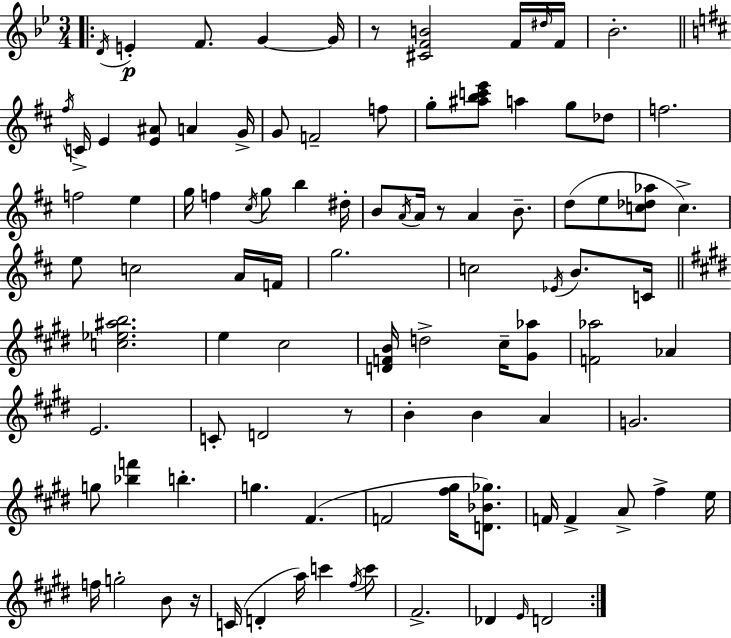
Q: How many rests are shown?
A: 4